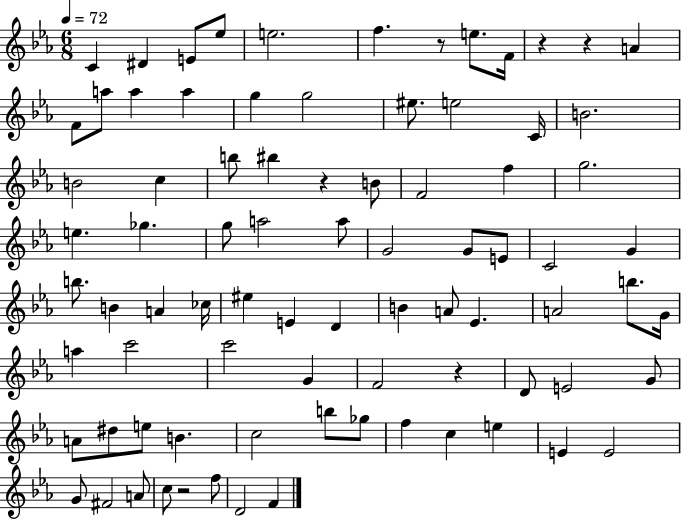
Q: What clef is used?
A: treble